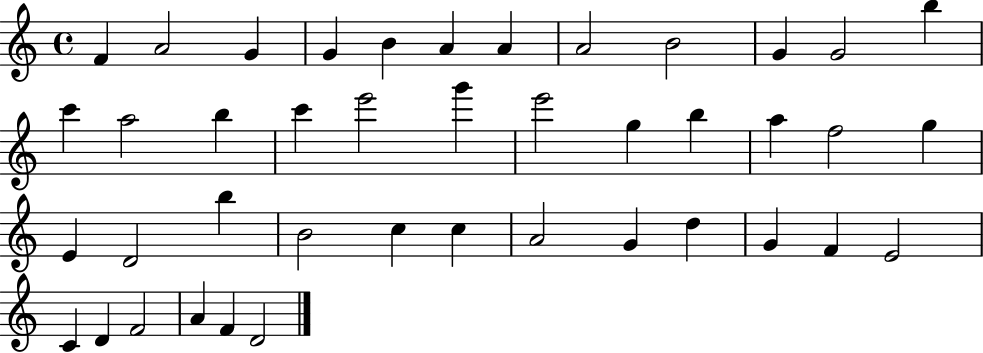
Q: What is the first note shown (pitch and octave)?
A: F4